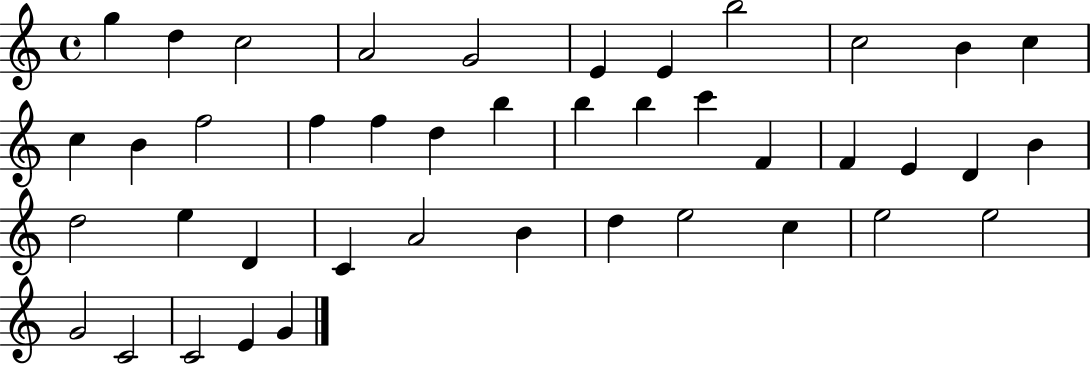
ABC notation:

X:1
T:
M:C
L:1/8
K:C
g2 d2 c4 | A4 G4 | E2 E2 b4 | c4 B2 c2 |
c2 B2 f4 | f2 f2 d2 b2 | b2 b2 c'2 F2 | F2 E2 D2 B2 |
d4 e2 D2 | C2 A4 B2 | d2 e4 c2 | e4 e4 |
G4 C4 | C4 E2 G2 |]